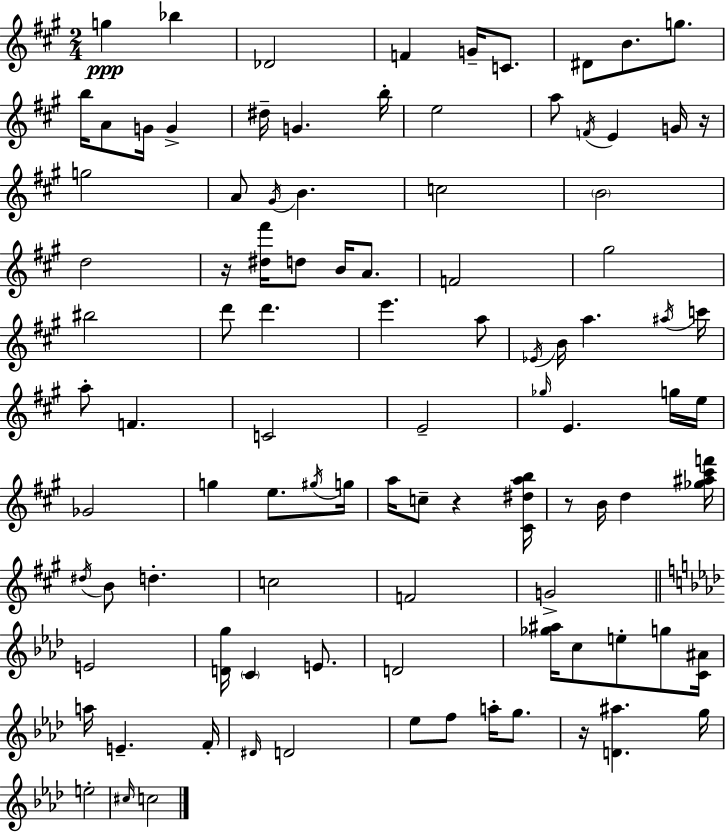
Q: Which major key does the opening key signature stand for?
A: A major